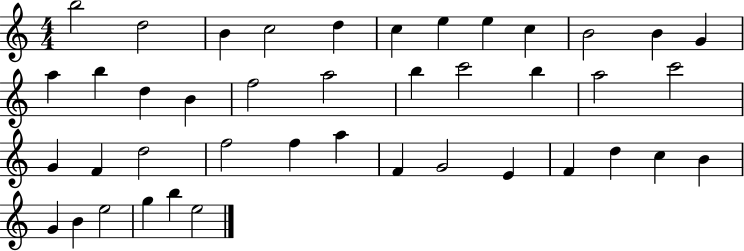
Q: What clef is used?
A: treble